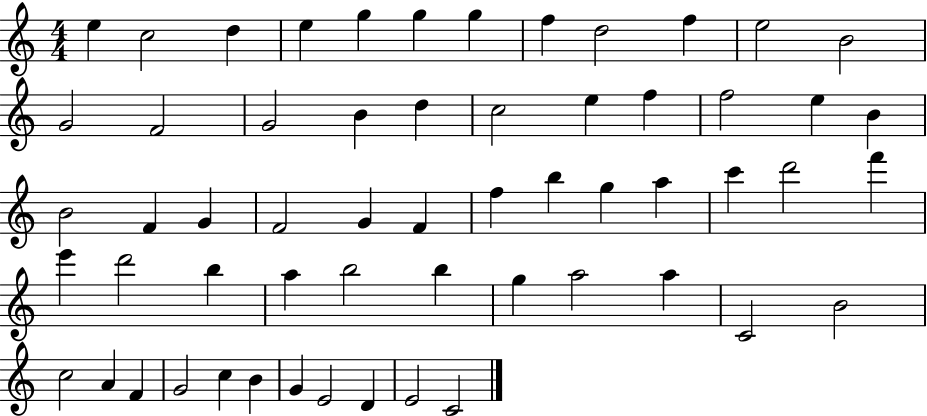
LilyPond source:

{
  \clef treble
  \numericTimeSignature
  \time 4/4
  \key c \major
  e''4 c''2 d''4 | e''4 g''4 g''4 g''4 | f''4 d''2 f''4 | e''2 b'2 | \break g'2 f'2 | g'2 b'4 d''4 | c''2 e''4 f''4 | f''2 e''4 b'4 | \break b'2 f'4 g'4 | f'2 g'4 f'4 | f''4 b''4 g''4 a''4 | c'''4 d'''2 f'''4 | \break e'''4 d'''2 b''4 | a''4 b''2 b''4 | g''4 a''2 a''4 | c'2 b'2 | \break c''2 a'4 f'4 | g'2 c''4 b'4 | g'4 e'2 d'4 | e'2 c'2 | \break \bar "|."
}